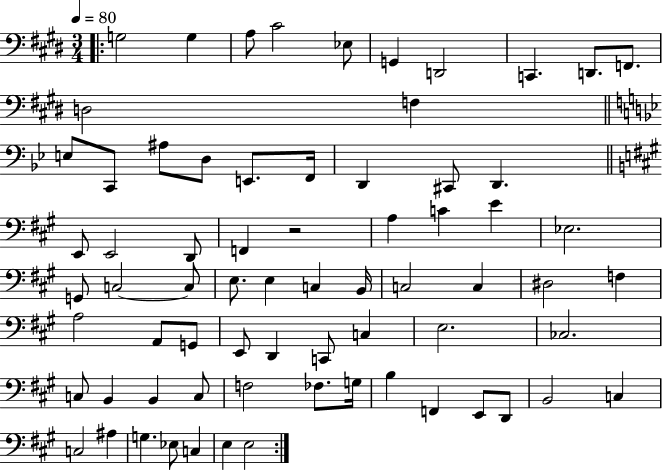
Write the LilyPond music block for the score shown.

{
  \clef bass
  \numericTimeSignature
  \time 3/4
  \key e \major
  \tempo 4 = 80
  \repeat volta 2 { \bar ".|:" g2 g4 | a8 cis'2 ees8 | g,4 d,2 | c,4. d,8. f,8. | \break d2 f4 | \bar "||" \break \key g \minor e8 c,8 ais8 d8 e,8. f,16 | d,4 cis,8 d,4. | \bar "||" \break \key a \major e,8 e,2 d,8 | f,4 r2 | a4 c'4 e'4 | ees2. | \break g,8 c2~ c8 | e8. e4 c4 b,16 | c2 c4 | dis2 f4 | \break a2 a,8 g,8 | e,8 d,4 c,8 c4 | e2. | ces2. | \break c8 b,4 b,4 c8 | f2 fes8. g16 | b4 f,4 e,8 d,8 | b,2 c4 | \break c2 ais4 | g4. ees8 c4 | e4 e2 | }
}